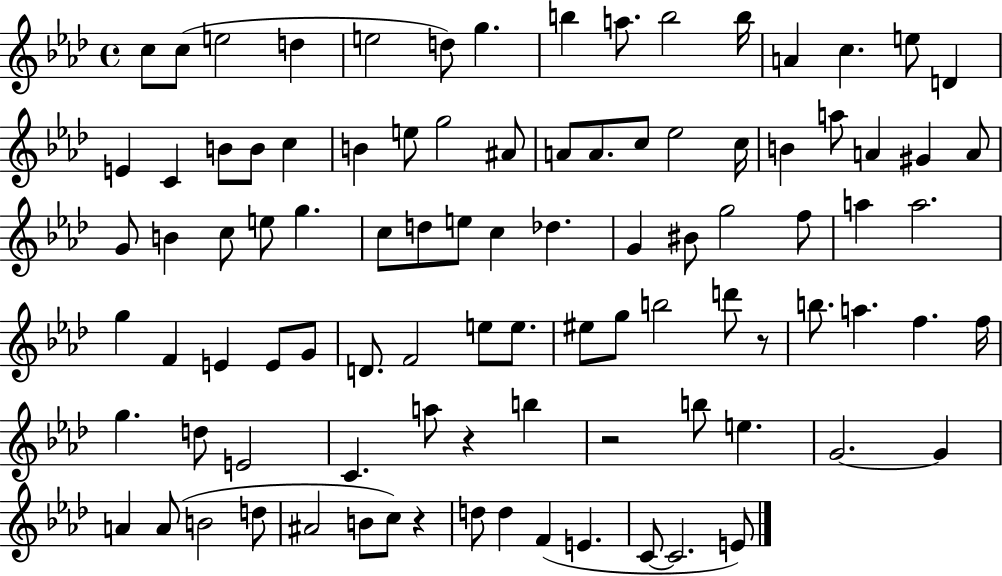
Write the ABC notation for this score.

X:1
T:
M:C
L:1/8
K:Ab
c (c =e4 =d2 | =e4 =d) g3 | =b2 =a3/2 =b4 =b/2 | =A2 c3 =e =D2 |
=E2 C2 =B =B c2 | =B2 =e g4 ^A | =A =A3/2 c e4 c/2 | =B2 =a =A2 ^G2 =A |
G =B2 c =e g3 | c =d =e c2 _d3 | G2 ^B g4 f | =a2 =a6 |
g2 F2 =E2 =E G | =D3/2 F4 =e =e3/2 | ^e g =b4 =d' z | =b3/2 =a3 f3 f/2 |
g3 =d =E4 | C3 =a z2 =b2 | z4 =b =e3 | G6- G2 |
=A2 (=A =B4 =d | ^A4 =B c) z2 | =d =d2 (F2 =E3 | C- C6 =E) |]